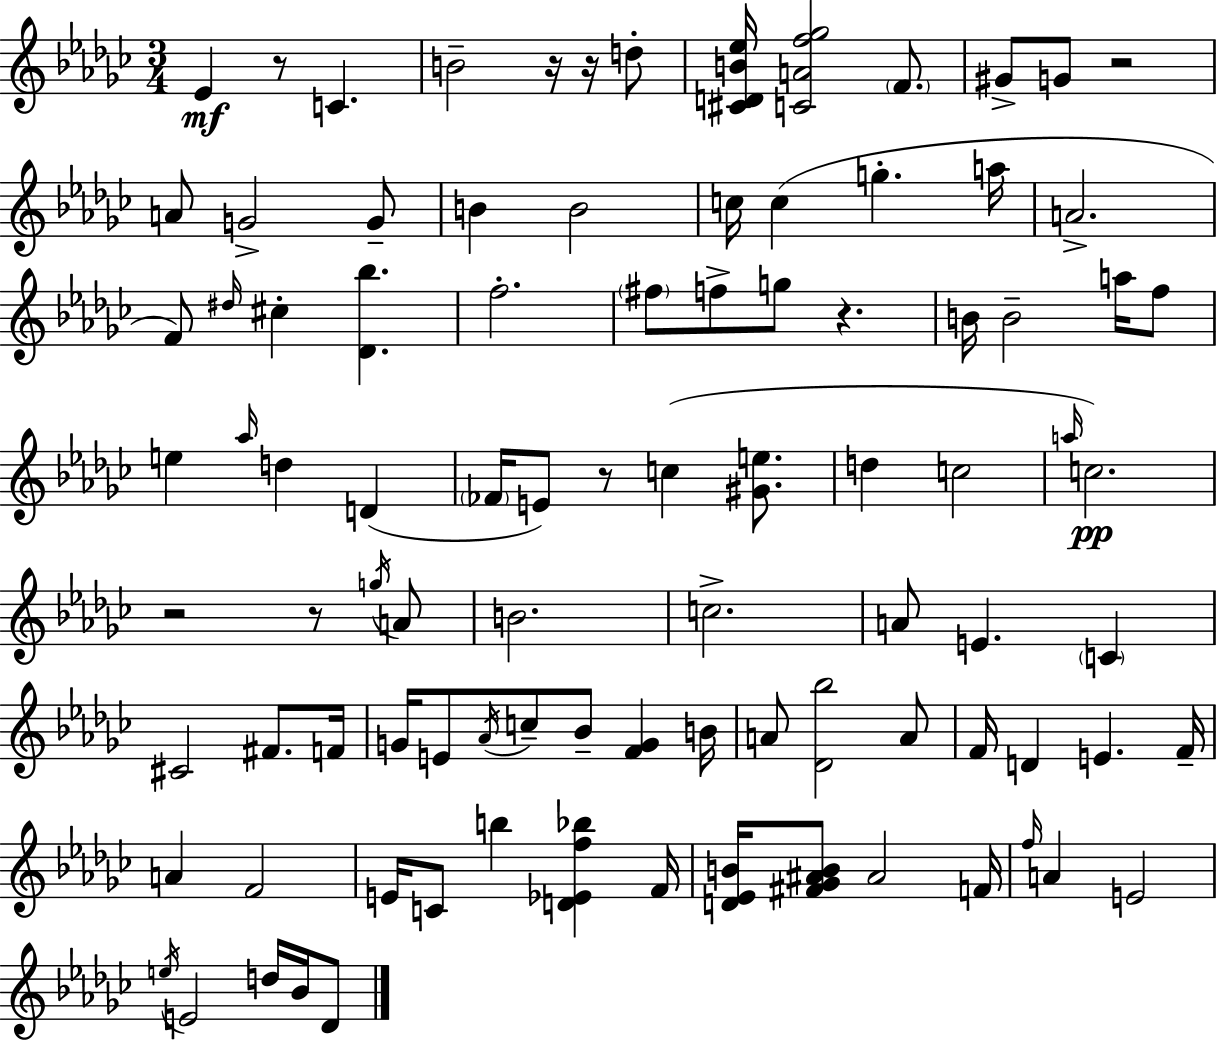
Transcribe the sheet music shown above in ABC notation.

X:1
T:
M:3/4
L:1/8
K:Ebm
!mf!E2 z =C3 | !tenuto!=B4 z/2 z/2 .=d | [^C=D=Be]/2 [=C=Afg]4 F3/2 | !accent!^G =G z4 |
=A !accent!=G4 !tenuto!=G | =B2 =B4 | =c/2 (=c2 .=g3 =a/2 | !accent!=A6 |
F) {^d/2} .^c2 [_Db]3 | .f6 | ^f !accent!=f =g z3 | =B/2 !tenuto!=B4 =a/2 f |
=e2 {a/2} =d2 (=D2 | _F/2 =E) z (=c2 [^G=e]3/2 | =d2 =c4 | {=a/2} !pp!=c6) |
z4 z {/=g/2} =A | =B6 | !accent!=c6 | =A =E3 =C2 |
^C4 ^F3/2 =F/2 | =G/2 =E {/A/2} !tenuto!=c !tenuto!B [F=G]2 =B/2 | =A [Db]4 =A | F/2 =D2 =E3 !tenuto!F/2 |
=A2 F4 | =E/2 =C =b2 [=D_Ef_b]2 F/2 | [=DE=B]/2 [^FG^A=B] ^A4 =F/2 | {f/2} =A2 =E4 |
{/=e/2} =E4 =d/2 B/2 _D |]